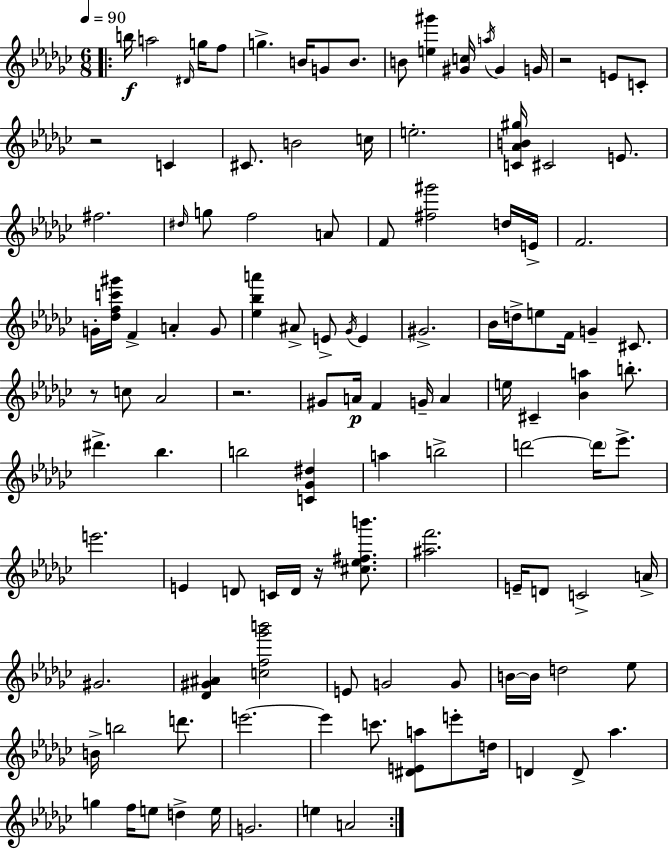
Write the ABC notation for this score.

X:1
T:
M:6/8
L:1/8
Q:1/4=90
K:Ebm
|: !f!=b/2 =a4 {^D/2} =g/2 f | !accent!=g3 =B/2 =G =B3/2 | =B [=e^g']2 [^G=c]/2 {/=a/2} ^G2 =G/2 | z4 =E .=C |
z4 =C2 | ^C3/2 =B4 =c/2 | .=e6 | [=CA=B^g]/2 ^C4 =E3/2 |
^f6 | {^d/2} =g f4 =A | F [^f^g']4 =d/2 !accent!=E/2 | F6 |
.=G/2 [df=c'^g']/2 !accent!F2 .=A2 =G | [eb=a']2 !accent!^A !accent!=E {/G/2} =E2 | !accent!^G6 | B/2 !accent!=d/2 =e F/2 !tenuto!=G2 ^C3/2 |
z =c A4 | z6 | ^G !p!=A/2 F2 !tenuto!=G/2 =A2 | =e/2 !tenuto!^C2 [B=a]2 .=b3/2 |
!accent!^d'3 b3 | =b4 [=CG^d]2 | =a2 !accent!=b4 | =d'4- =d'/2 !accent!e'3/2 |
=e'6 | =E2 =D =C/2 =D/2 z/2 [^c_e^f=b']3/2 | [^af']6 | !tenuto!=E/2 =D !accent!=C4 !accent!=A/2 |
^G6 | [D^G^A]2 [=cf_g'=b']4 | =E =G4 =G | =B/2- =B/2 =d4 e |
!accent!=B/2 =b4 =d'3/2 | =e'6- | =e'2 =c'3/2 [^D=E=a] .=e' =d/2 | =D2 !accent!=D a3 |
=g2 f/2 =e !accent!=d2 =e/2 | =G6 | =e2 =A4 :|